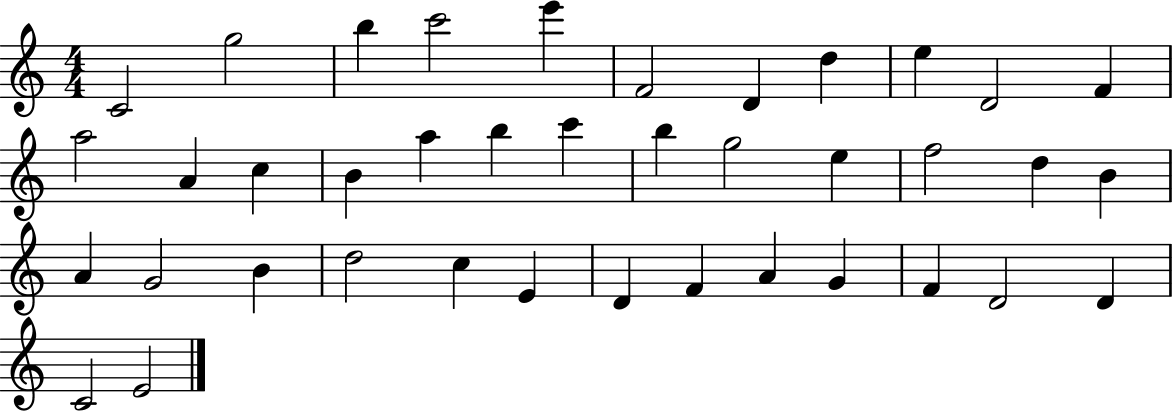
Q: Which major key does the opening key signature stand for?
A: C major